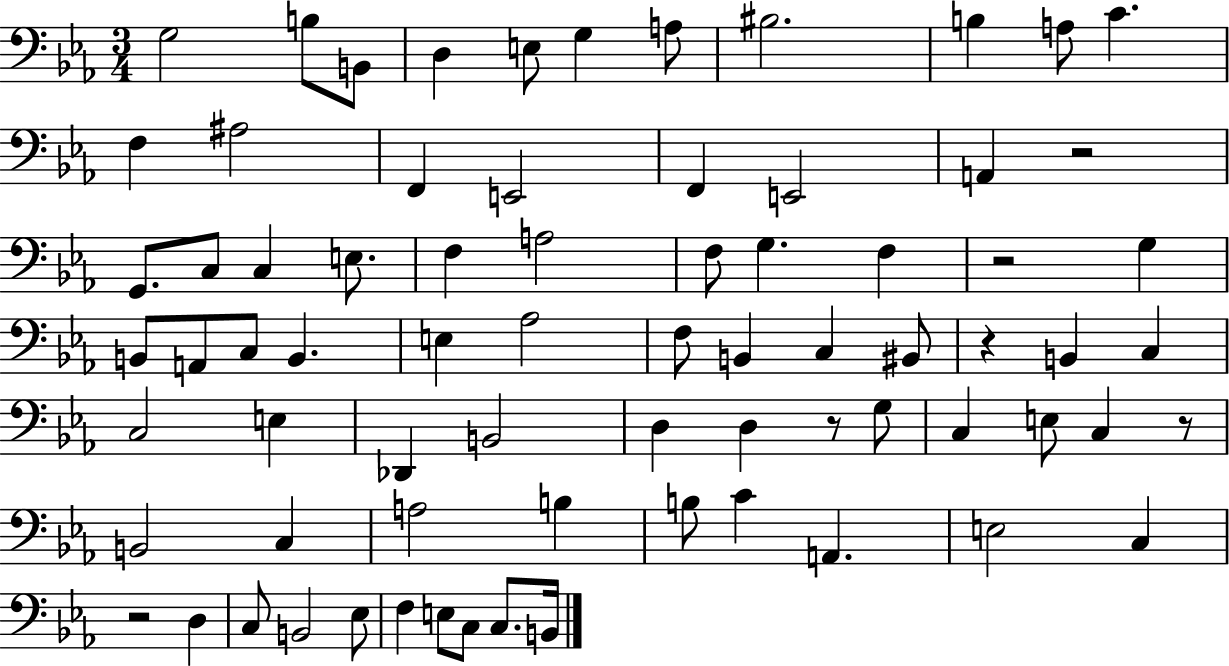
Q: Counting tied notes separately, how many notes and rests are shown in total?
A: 74